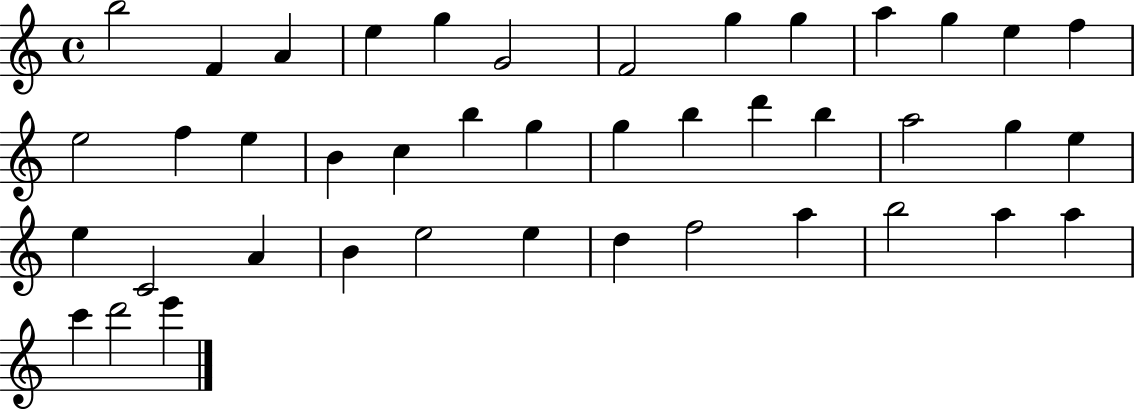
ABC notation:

X:1
T:
M:C
L:1/8
K:C
b4 F2 A2 | e2 g2 G4 | F4 g2 g2 | a2 g2 e2 f2 |
e4 f2 e2 | B2 c2 b2 g2 | g2 b2 d'2 b2 | a4 g2 e2 |
e2 C4 A2 | B2 e4 e2 | d2 f4 a2 | b4 a2 a2 |
c'2 d'4 e'2 |]